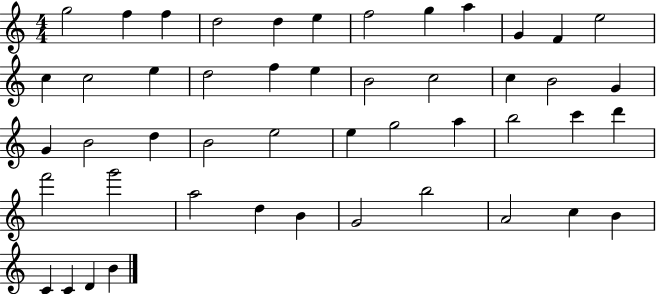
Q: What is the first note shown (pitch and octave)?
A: G5